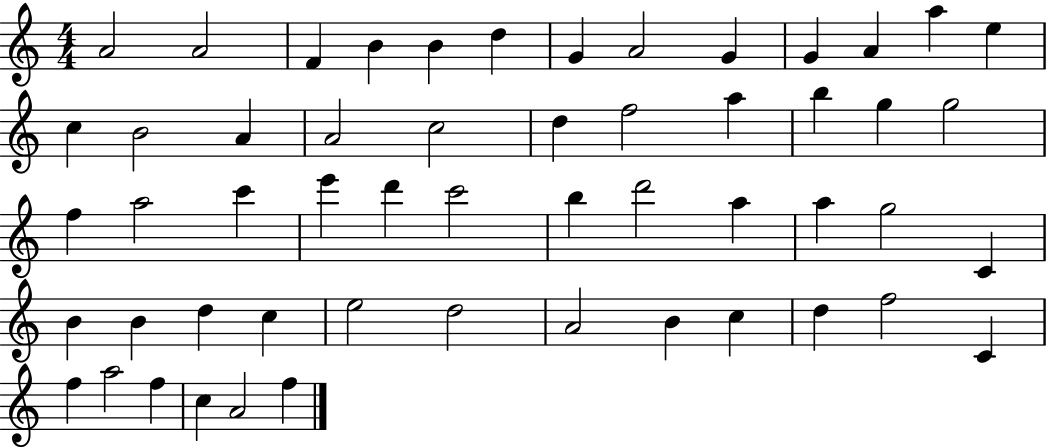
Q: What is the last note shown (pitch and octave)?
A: F5